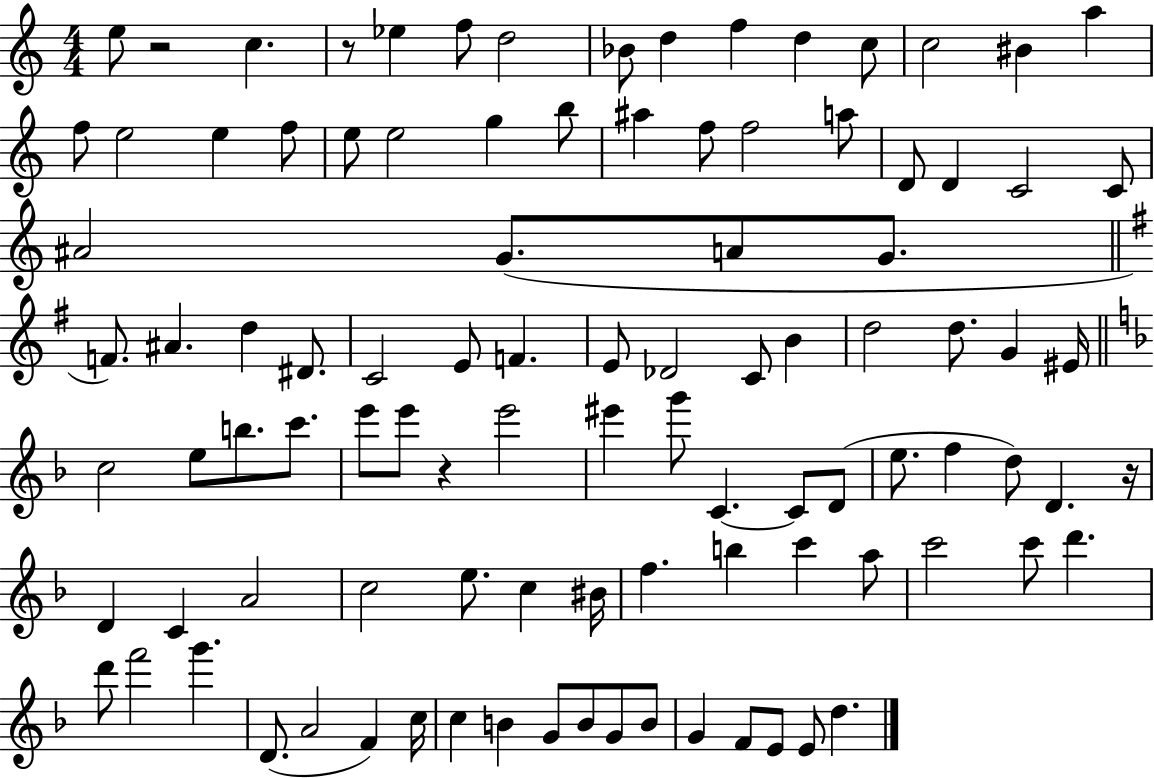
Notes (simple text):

E5/e R/h C5/q. R/e Eb5/q F5/e D5/h Bb4/e D5/q F5/q D5/q C5/e C5/h B#4/q A5/q F5/e E5/h E5/q F5/e E5/e E5/h G5/q B5/e A#5/q F5/e F5/h A5/e D4/e D4/q C4/h C4/e A#4/h G4/e. A4/e G4/e. F4/e. A#4/q. D5/q D#4/e. C4/h E4/e F4/q. E4/e Db4/h C4/e B4/q D5/h D5/e. G4/q E#4/s C5/h E5/e B5/e. C6/e. E6/e E6/e R/q E6/h E#6/q G6/e C4/q. C4/e D4/e E5/e. F5/q D5/e D4/q. R/s D4/q C4/q A4/h C5/h E5/e. C5/q B#4/s F5/q. B5/q C6/q A5/e C6/h C6/e D6/q. D6/e F6/h G6/q. D4/e. A4/h F4/q C5/s C5/q B4/q G4/e B4/e G4/e B4/e G4/q F4/e E4/e E4/e D5/q.